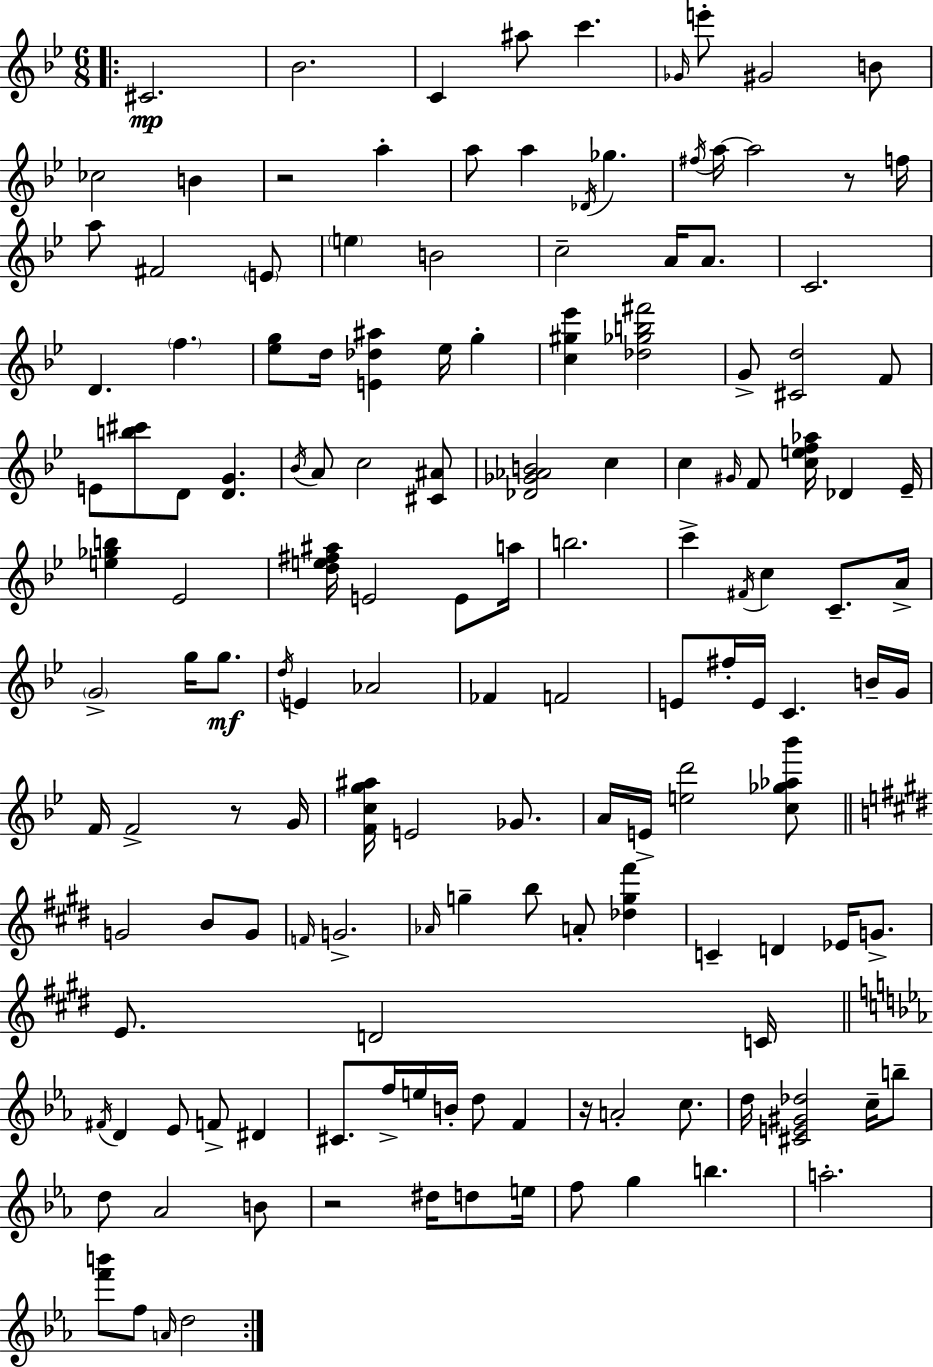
X:1
T:
M:6/8
L:1/8
K:Bb
|: !mp!^C6 | B6 | C2 ^a c'3 | {_G/2} .=e' ^G4 =B |
_c4 =B2 | z4 .a2 | a a2 {/_D/2} _g3 | {/^f/2} a/2- a4 z =f/2 |
a ^F4 =E | =e2 =B4 | !tenuto!c4 A/2 A3/2 | C6 |
D3 f3 | [eg] d/2 [=E_d^a]2 _e/2 .g2 | [c^ge']2 [_d_g=b^f']4 | !accent!G [^Cd]4 F |
=E [=b^c'] D [DG]3 | {/B/2} A c4 [^C^A] | [_D_G_A=B]4 c2 | c2 {^G/2} F [c=ef_a]/2 _D2 !tenuto!_E/2 |
[=e_g=b]2 _E4 | [d=e^f^a]/2 =E4 =E =a/2 | =b6 | !accent!c'2 {/^F/2} c2 !tenuto!C3/2 !accent!A/2 |
!accent!G4 g/2 !mf!g3/2 | {/d/2} =E2 _A4 | _F2 =F4 | =E .^f/2 =E/2 C3 !tenuto!=B/2 G/2 |
F/2 !accent!F4 z G/2 | [Fcg^a]/2 =E4 _G3/2 | A/2 !accent!=E/2 [=ed']4 [c_g_ab'] ||
K:E
=G4 B =G | {=F/2} !accent!=G6 | {_A/2} !tenuto!=g2 b .=A [_d=gf']2 | !tenuto!=C2 =D2 _E/2 !accent!=G3/2 |
E3/2 =D4 =C/2 ||
K:Cm
{/^F/2} D2 E !accent!=F ^D2 | ^C3/2 !accent!f/2 =e/2 .=B/2 d F2 | z/2 .=A4 c3/2 | d/2 [^C=E^G_d]4 !tenuto!=c/2 !tenuto!=b |
d A4 =B | z4 ^d/2 =d =e/2 | f g2 =b3 | .=a6 |
[f'=b'] f {=A/2} d4 :|